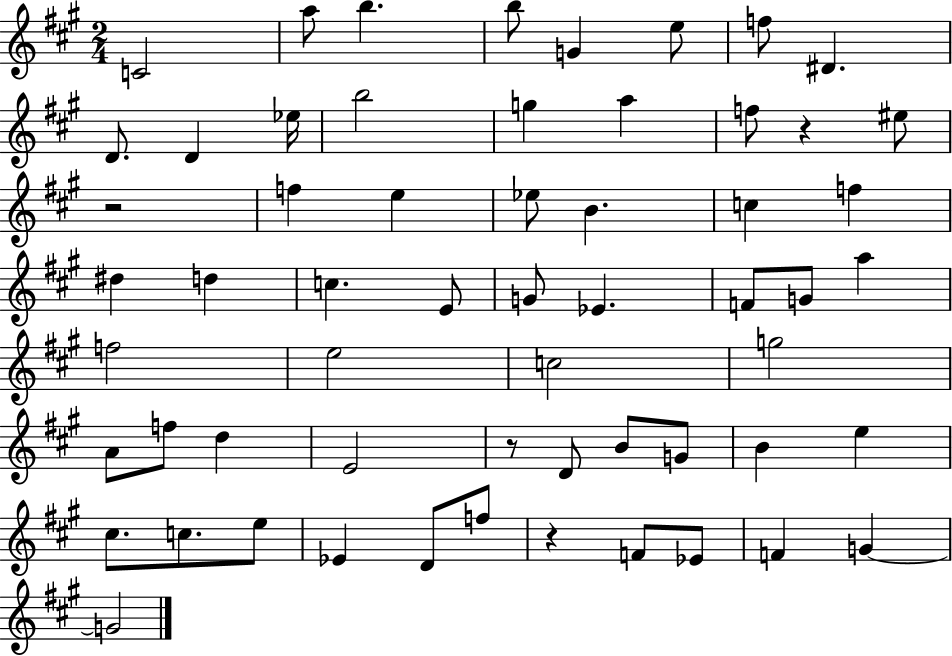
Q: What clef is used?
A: treble